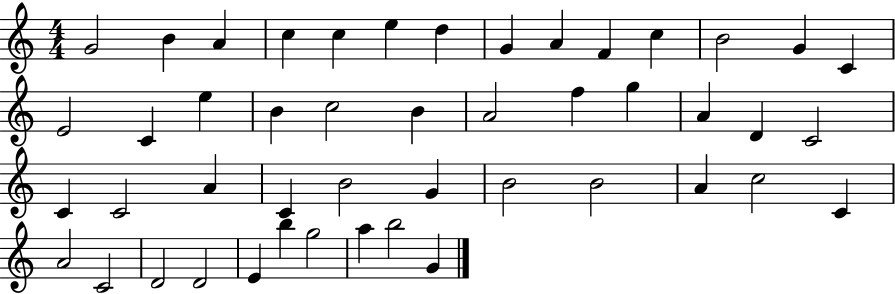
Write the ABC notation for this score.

X:1
T:
M:4/4
L:1/8
K:C
G4 B2 A2 | c2 c2 e2 d2 | G2 A2 F2 c2 | B4 G2 C2 |
E4 C2 e2 | B2 c4 B2 | A4 f2 g2 | A2 D2 C4 |
C2 C4 A2 | C2 B4 G2 | B4 B4 | A2 c4 C2 |
A4 C4 | D4 D4 | E2 b2 g4 | a2 b4 G2 |]